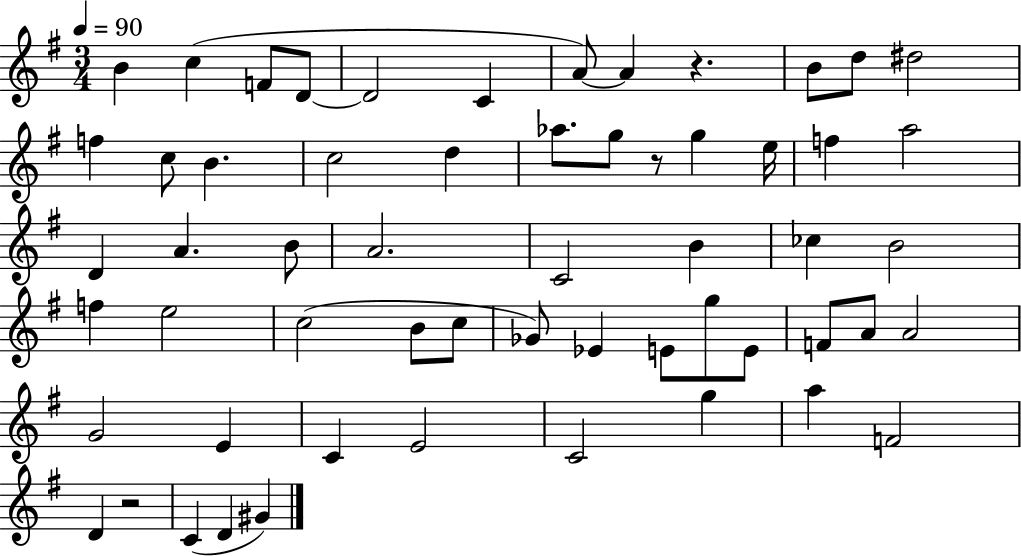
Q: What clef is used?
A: treble